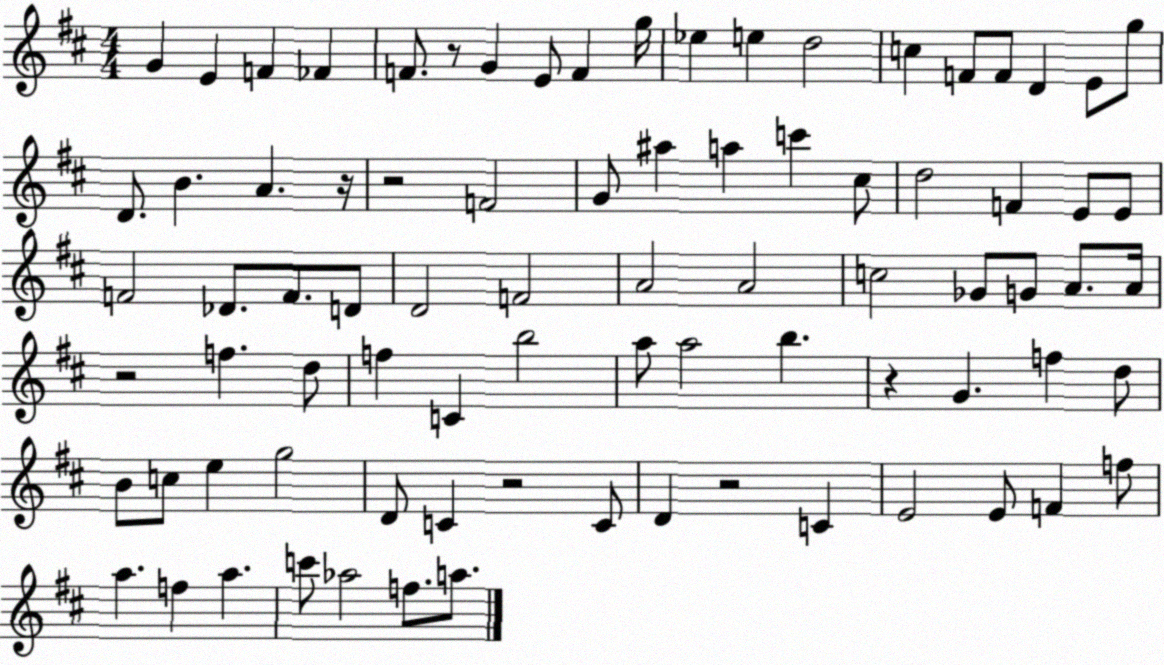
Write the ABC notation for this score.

X:1
T:
M:4/4
L:1/8
K:D
G2 E2 =F2 _F2 | =F3/2 z G2 E =F2 g/2 | _e2 =e2 d4 | =c2 =F =F D2 E g |
D3/2 B3 A3 z/2 | z4 =F4 | G ^a2 =a2 =c'2 ^c | d4 =F2 E E |
=F4 _D3/2 =F3/2 =D | D4 =F4 | A4 A4 | =c4 _G =G A3/2 A/2 |
z4 =f3 d | =f2 =C2 b4 | a a4 b3 | z2 G3 =f2 d |
B =c e2 g4 | D =C2 z4 =C | D2 z4 =C2 | E4 E =F2 =f |
a3 =f2 a3 | =c' _a4 =f3/2 =a3/2 |]